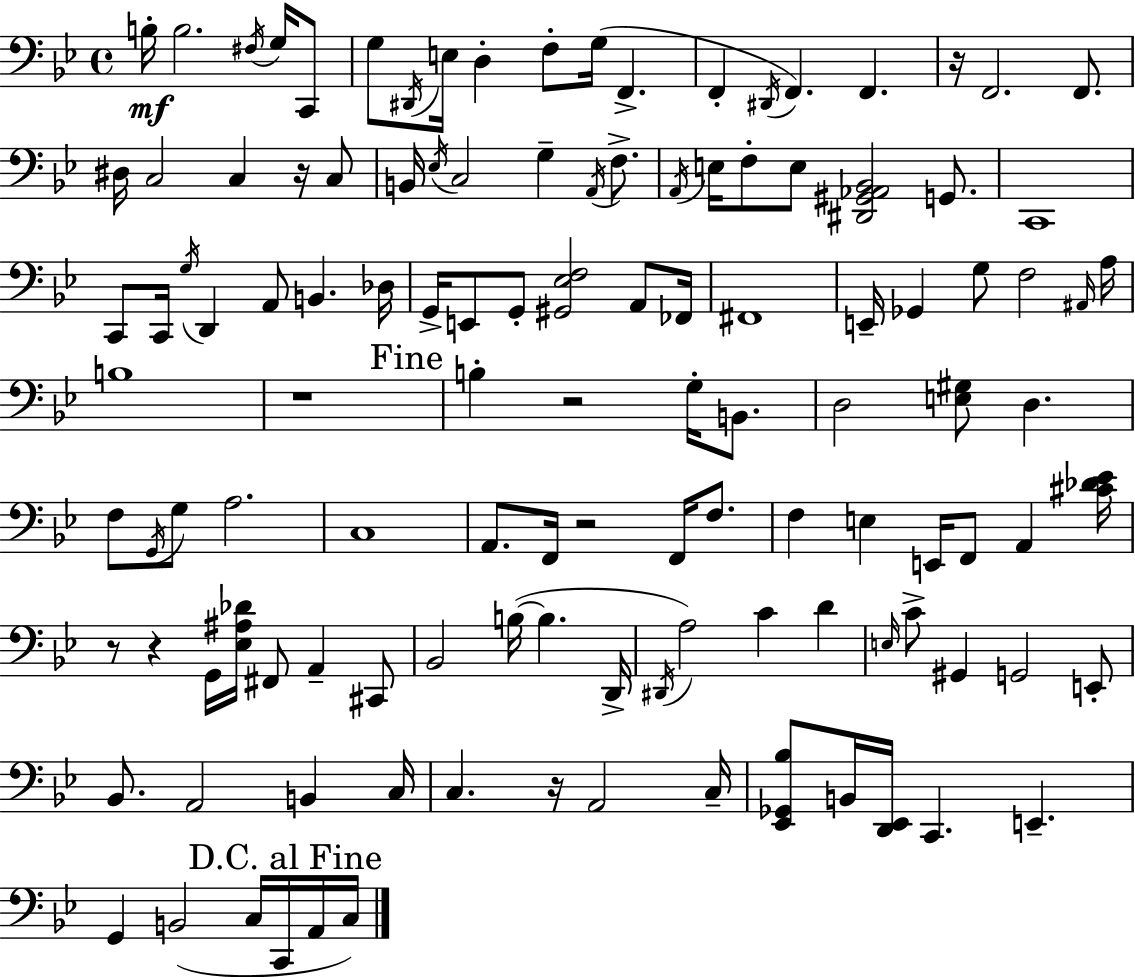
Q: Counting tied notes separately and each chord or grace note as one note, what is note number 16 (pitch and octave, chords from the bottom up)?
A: F2